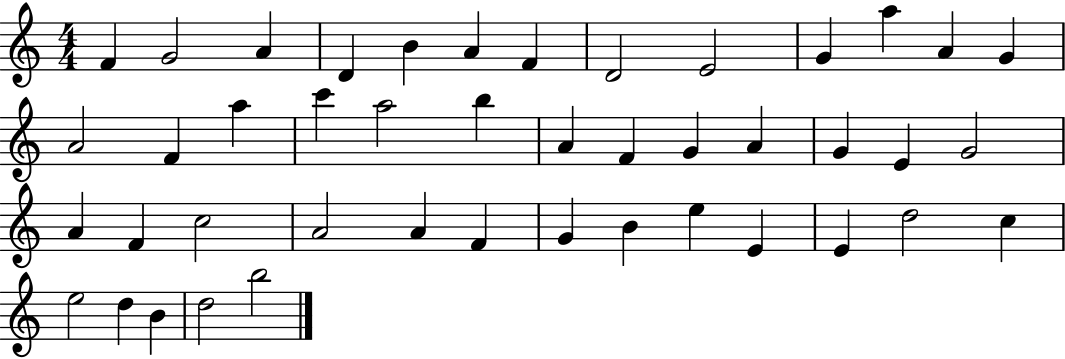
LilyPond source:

{
  \clef treble
  \numericTimeSignature
  \time 4/4
  \key c \major
  f'4 g'2 a'4 | d'4 b'4 a'4 f'4 | d'2 e'2 | g'4 a''4 a'4 g'4 | \break a'2 f'4 a''4 | c'''4 a''2 b''4 | a'4 f'4 g'4 a'4 | g'4 e'4 g'2 | \break a'4 f'4 c''2 | a'2 a'4 f'4 | g'4 b'4 e''4 e'4 | e'4 d''2 c''4 | \break e''2 d''4 b'4 | d''2 b''2 | \bar "|."
}